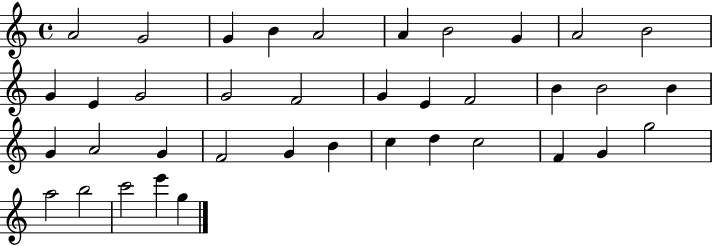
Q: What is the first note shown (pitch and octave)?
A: A4